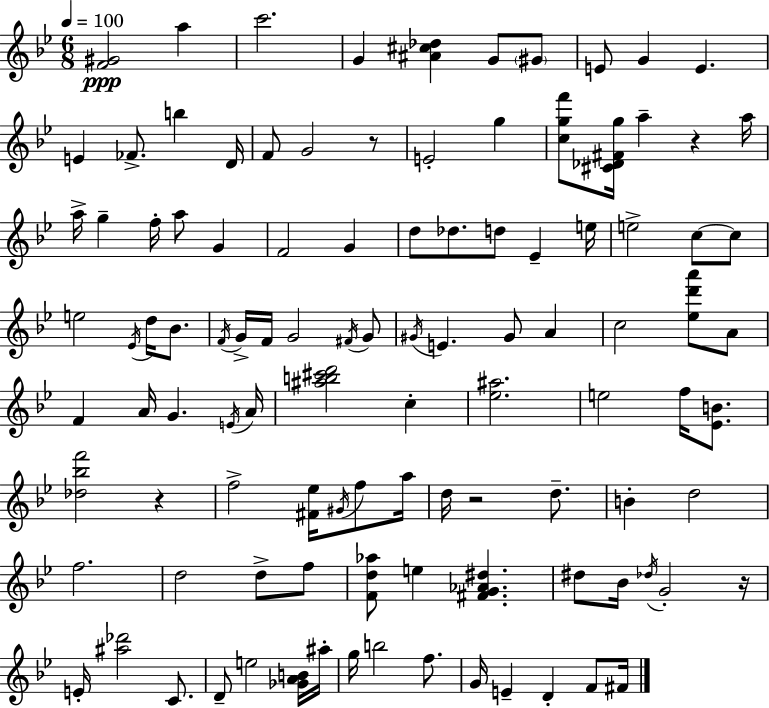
{
  \clef treble
  \numericTimeSignature
  \time 6/8
  \key bes \major
  \tempo 4 = 100
  <f' gis'>2\ppp a''4 | c'''2. | g'4 <ais' cis'' des''>4 g'8 \parenthesize gis'8 | e'8 g'4 e'4. | \break e'4 fes'8.-> b''4 d'16 | f'8 g'2 r8 | e'2-. g''4 | <c'' g'' f'''>8 <cis' des' fis' g''>16 a''4-- r4 a''16 | \break a''16-> g''4-- f''16-. a''8 g'4 | f'2 g'4 | d''8 des''8. d''8 ees'4-- e''16 | e''2-> c''8~ c''8 | \break e''2 \acciaccatura { ees'16 } d''16 bes'8. | \acciaccatura { f'16 } g'16-> f'16 g'2 \acciaccatura { fis'16 } g'8 | \acciaccatura { gis'16 } e'4. gis'8 a'4 | c''2 <ees'' d''' a'''>8 a'8 | \break f'4 a'16 g'4. \acciaccatura { e'16 } a'16 | <ais'' b'' cis''' d'''>2 c''4-. | <ees'' ais''>2. | e''2 f''16 <ees' b'>8. | \break <des'' bes'' f'''>2 r4 | f''2-> <fis' ees''>16 \acciaccatura { gis'16 } f''8 a''16 | d''16 r2 d''8.-- | b'4-. d''2 | \break f''2. | d''2 d''8-> f''8 | <f' d'' aes''>8 e''4 <fis' g' aes' dis''>4. | dis''8 bes'16 \acciaccatura { des''16 } g'2-. r16 | \break e'16-. <ais'' des'''>2 c'8. | d'8-- e''2 <ges' a' b'>16 ais''16-. | g''16 b''2 f''8. | g'16 e'4-- d'4-. f'8 fis'16 | \break \bar "|."
}